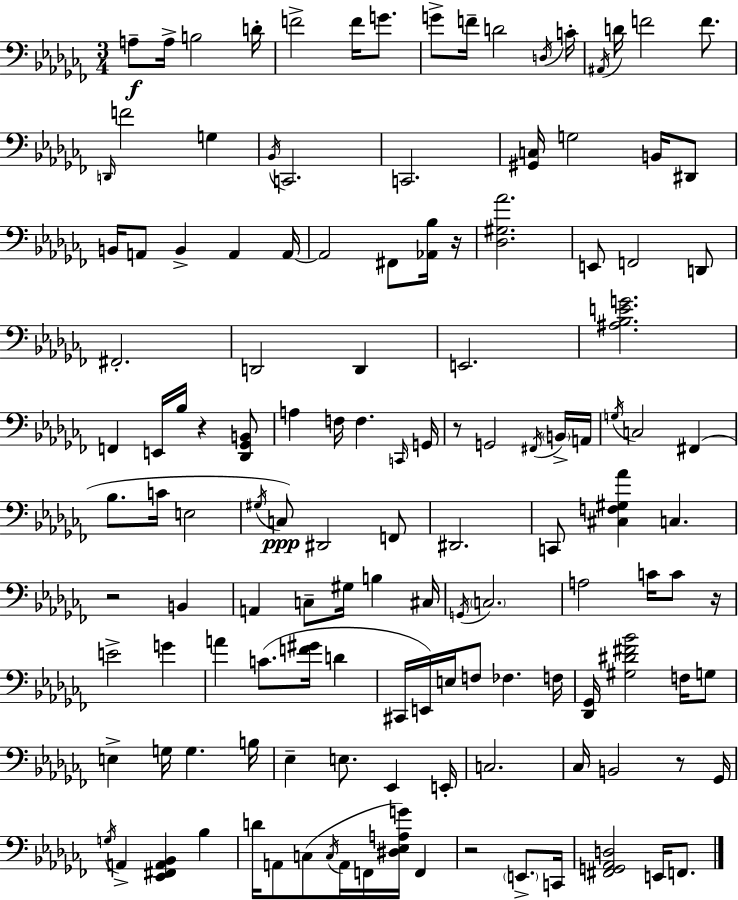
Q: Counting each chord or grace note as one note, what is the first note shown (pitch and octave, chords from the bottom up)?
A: A3